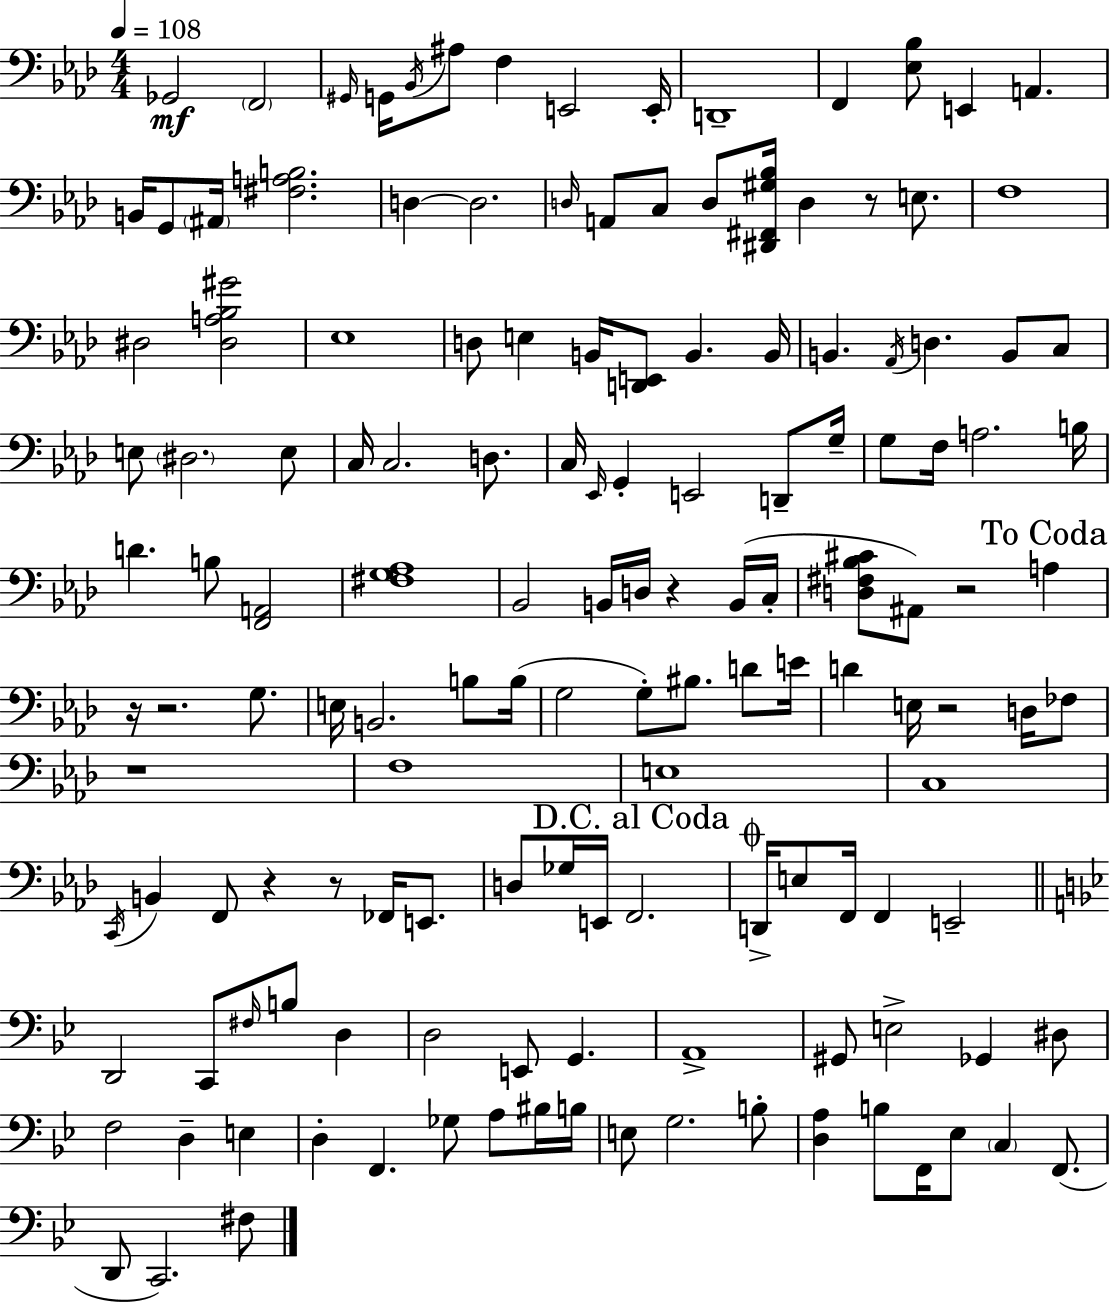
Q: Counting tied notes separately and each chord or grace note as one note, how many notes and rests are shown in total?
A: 144